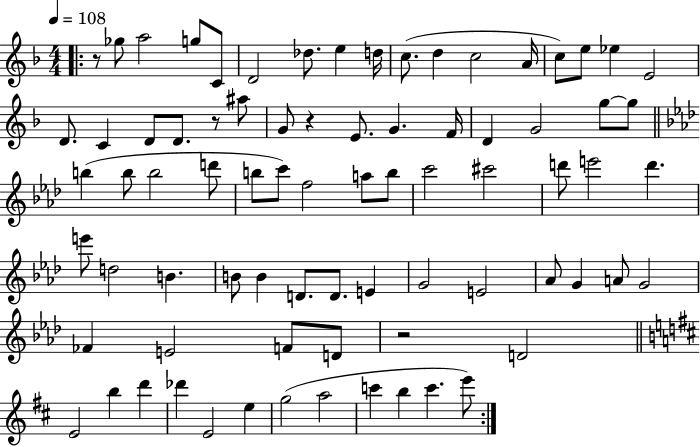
R/e Gb5/e A5/h G5/e C4/e D4/h Db5/e. E5/q D5/s C5/e. D5/q C5/h A4/s C5/e E5/e Eb5/q E4/h D4/e. C4/q D4/e D4/e. R/e A#5/e G4/e R/q E4/e. G4/q. F4/s D4/q G4/h G5/e G5/e B5/q B5/e B5/h D6/e B5/e C6/e F5/h A5/e B5/e C6/h C#6/h D6/e E6/h D6/q. E6/e D5/h B4/q. B4/e B4/q D4/e. D4/e. E4/q G4/h E4/h Ab4/e G4/q A4/e G4/h Fb4/q E4/h F4/e D4/e R/h D4/h E4/h B5/q D6/q Db6/q E4/h E5/q G5/h A5/h C6/q B5/q C6/q. E6/e